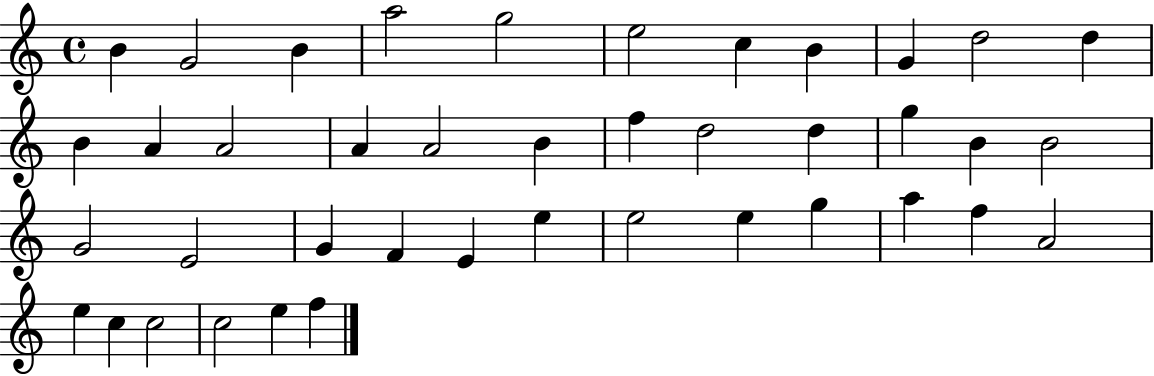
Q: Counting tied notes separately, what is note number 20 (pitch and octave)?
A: D5